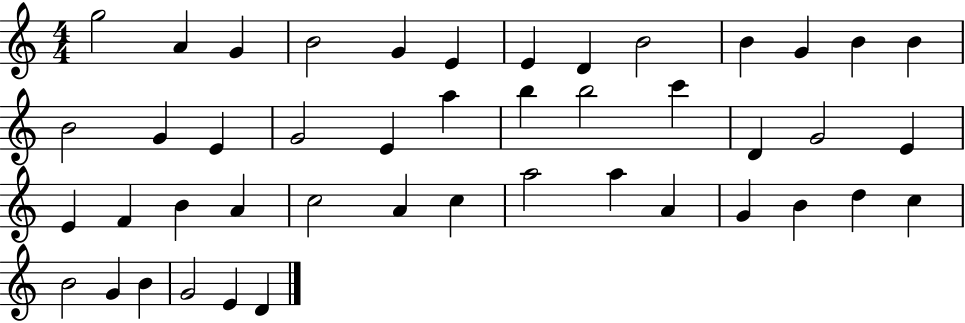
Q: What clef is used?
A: treble